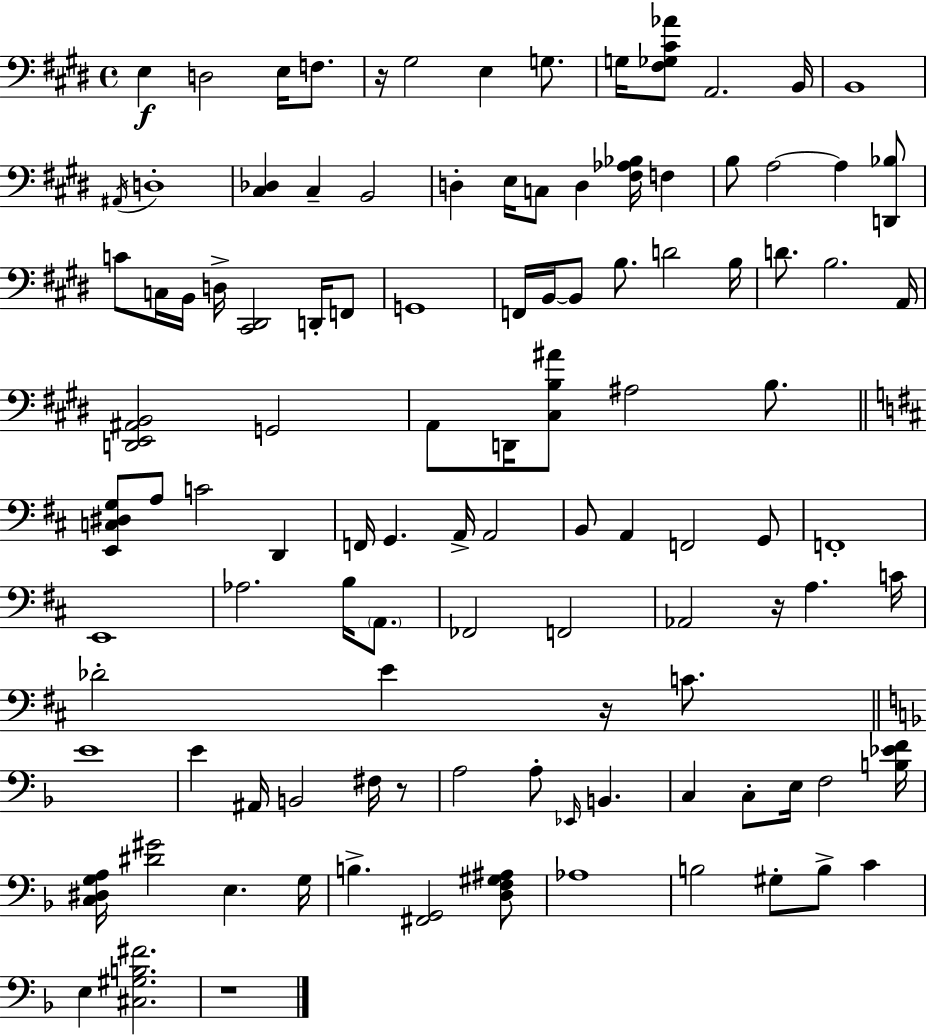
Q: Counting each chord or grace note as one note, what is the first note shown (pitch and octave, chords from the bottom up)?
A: E3